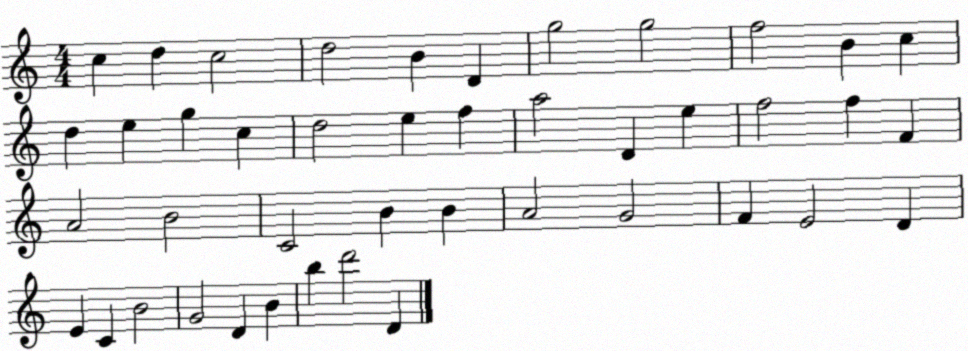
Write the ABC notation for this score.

X:1
T:
M:4/4
L:1/8
K:C
c2 d2 c4 | d4 B2 D2 | g4 g4 | f4 B2 c2 |
d2 e2 g2 c2 | d4 e2 f2 | a4 D2 e2 | f4 f2 F2 |
A4 B4 | C4 B2 B2 | A4 G4 | F2 E4 D2 |
E2 C2 B4 | G4 D2 B2 | b2 d'4 D2 |]